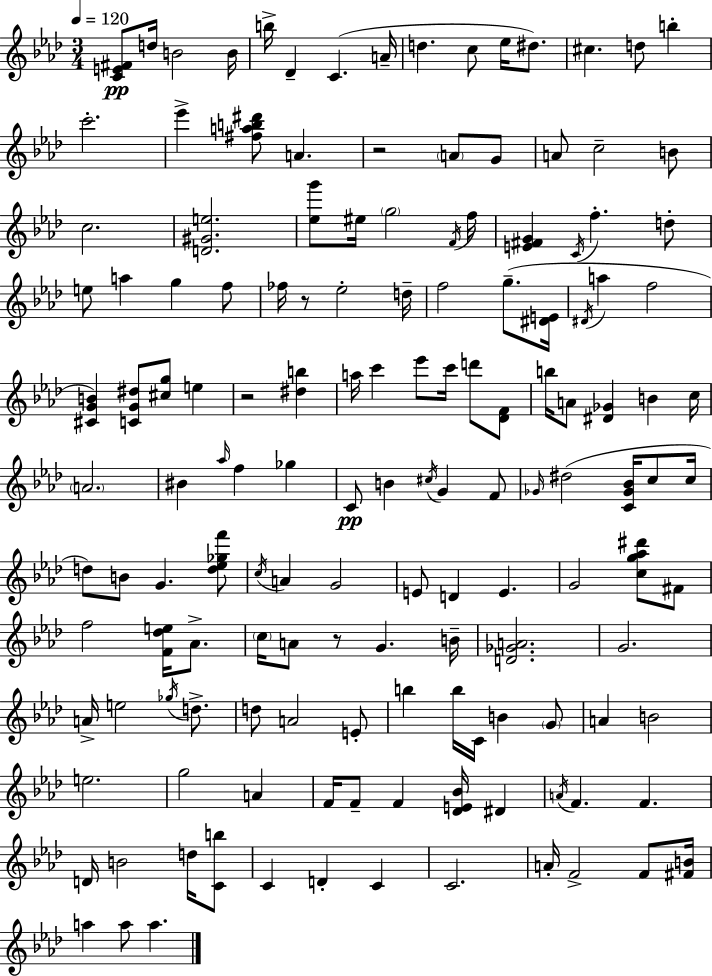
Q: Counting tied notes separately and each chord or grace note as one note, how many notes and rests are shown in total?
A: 145